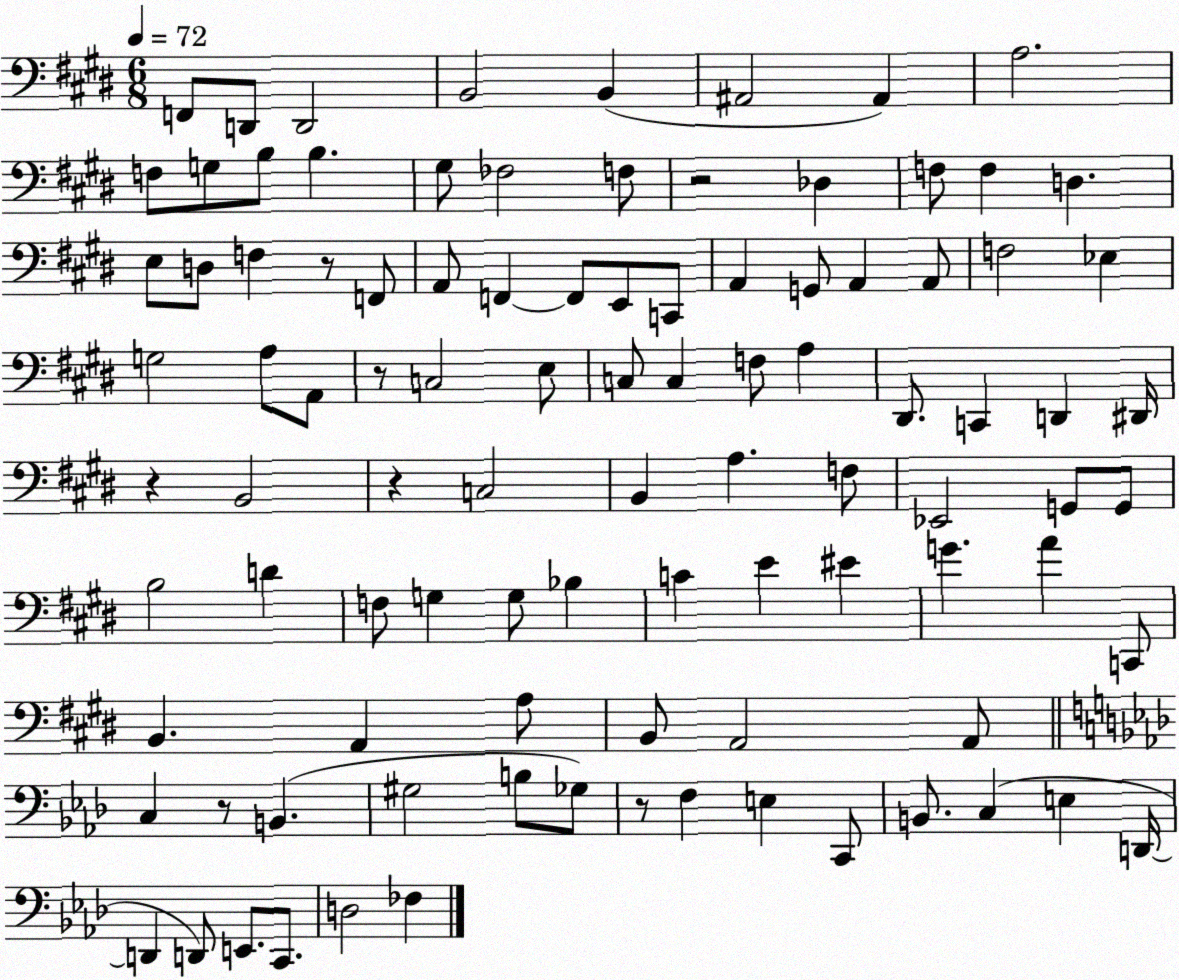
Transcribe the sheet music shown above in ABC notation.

X:1
T:
M:6/8
L:1/8
Q:1/4=72
K:E clef=bass
=F,, =D,, =D,,4 | B,,4 (B,,2 | ^A,,4 ^A,,2) | A,6 |
=F, =G, B, B,3 | G, _F,4 =F, | z4 _D,2 | =F, =F,2 =D,3 |
E, =D, =F,2 z =F,, | A,, =F,,2- =F,, E,, =C,, | A,,2 =G,, A,,2 A,, | =F,4 _E,2 |
=G,4 A, A,, | z =C,4 E, | =C, =C,2 =F, A,2 | D,,3/2 =C,,2 =D,,2 ^D,,/2 |
z2 B,,4 | z2 =C,4 | B,,2 A,3 =F, | _E,,4 =G,, =G,, |
B,4 =D2 | =F, =G,2 =G, _B,2 | =C2 E2 ^E2 | =G3 A2 =C,, |
B,,3 A,,2 A, | B,, A,,4 A,, ||
K:Ab clef=bass
C,2 z (=B,,3 | ^G,4 =B, _G,) | z F,2 =E,2 C,, | =B,,3/2 (C,2 =E,2 =D,,/2- |
=D,,2 =D,,) =E,,3/2 C,,3/2 | =D,4 _F,2 |]